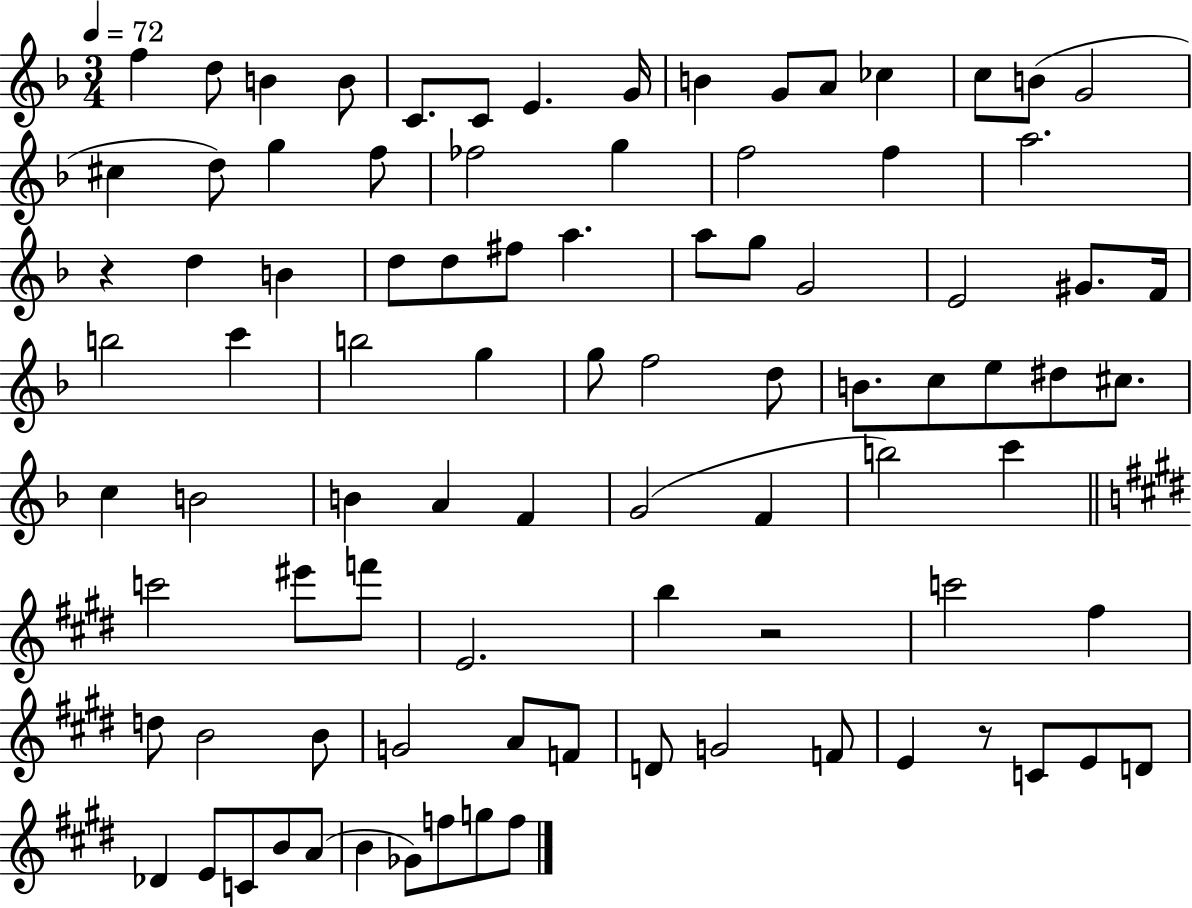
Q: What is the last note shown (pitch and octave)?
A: F5